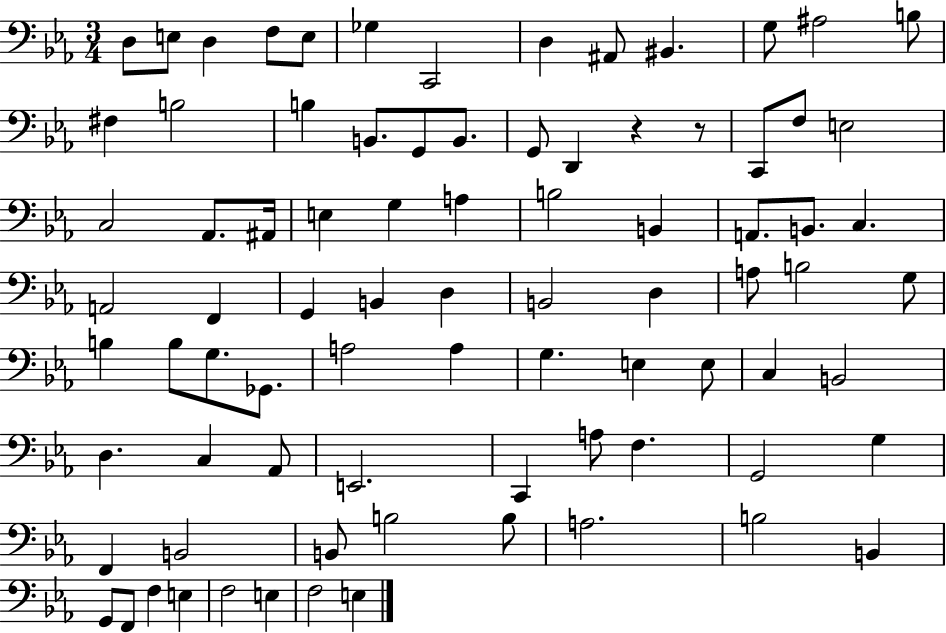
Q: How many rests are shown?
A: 2